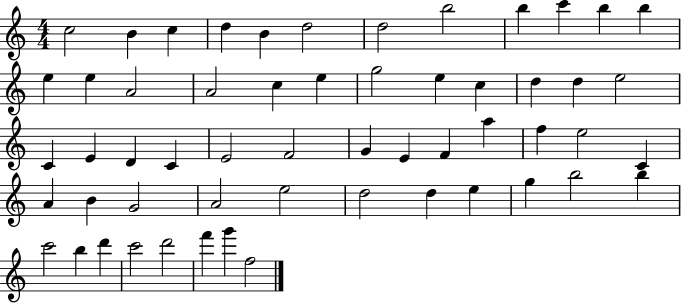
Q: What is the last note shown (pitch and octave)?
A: F5